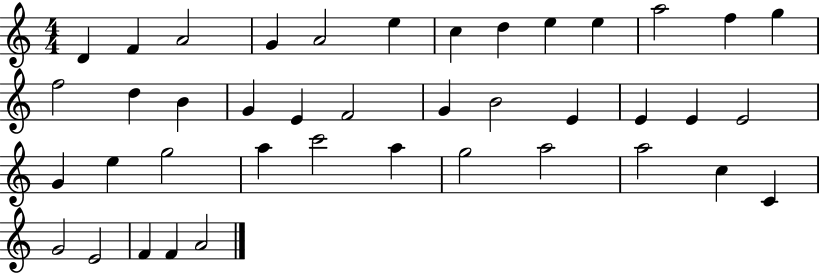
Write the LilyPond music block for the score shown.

{
  \clef treble
  \numericTimeSignature
  \time 4/4
  \key c \major
  d'4 f'4 a'2 | g'4 a'2 e''4 | c''4 d''4 e''4 e''4 | a''2 f''4 g''4 | \break f''2 d''4 b'4 | g'4 e'4 f'2 | g'4 b'2 e'4 | e'4 e'4 e'2 | \break g'4 e''4 g''2 | a''4 c'''2 a''4 | g''2 a''2 | a''2 c''4 c'4 | \break g'2 e'2 | f'4 f'4 a'2 | \bar "|."
}